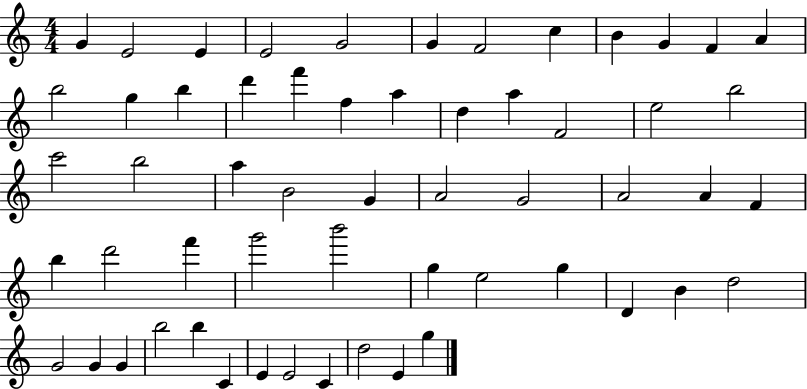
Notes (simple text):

G4/q E4/h E4/q E4/h G4/h G4/q F4/h C5/q B4/q G4/q F4/q A4/q B5/h G5/q B5/q D6/q F6/q F5/q A5/q D5/q A5/q F4/h E5/h B5/h C6/h B5/h A5/q B4/h G4/q A4/h G4/h A4/h A4/q F4/q B5/q D6/h F6/q G6/h B6/h G5/q E5/h G5/q D4/q B4/q D5/h G4/h G4/q G4/q B5/h B5/q C4/q E4/q E4/h C4/q D5/h E4/q G5/q